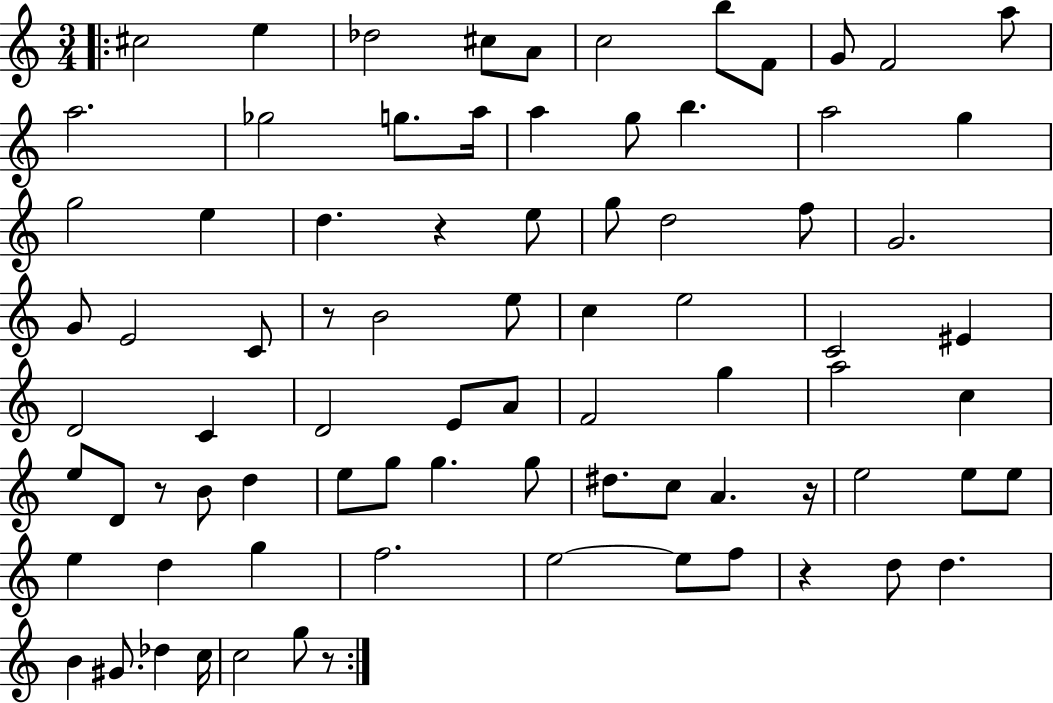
C#5/h E5/q Db5/h C#5/e A4/e C5/h B5/e F4/e G4/e F4/h A5/e A5/h. Gb5/h G5/e. A5/s A5/q G5/e B5/q. A5/h G5/q G5/h E5/q D5/q. R/q E5/e G5/e D5/h F5/e G4/h. G4/e E4/h C4/e R/e B4/h E5/e C5/q E5/h C4/h E#4/q D4/h C4/q D4/h E4/e A4/e F4/h G5/q A5/h C5/q E5/e D4/e R/e B4/e D5/q E5/e G5/e G5/q. G5/e D#5/e. C5/e A4/q. R/s E5/h E5/e E5/e E5/q D5/q G5/q F5/h. E5/h E5/e F5/e R/q D5/e D5/q. B4/q G#4/e. Db5/q C5/s C5/h G5/e R/e